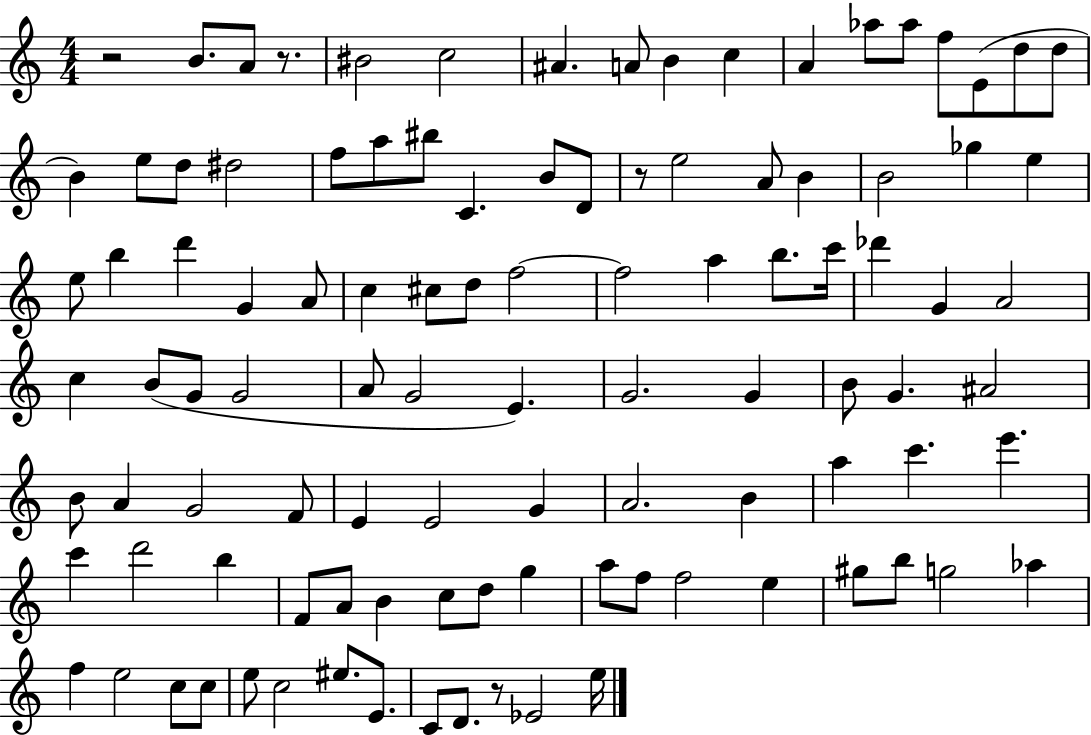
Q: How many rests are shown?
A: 4